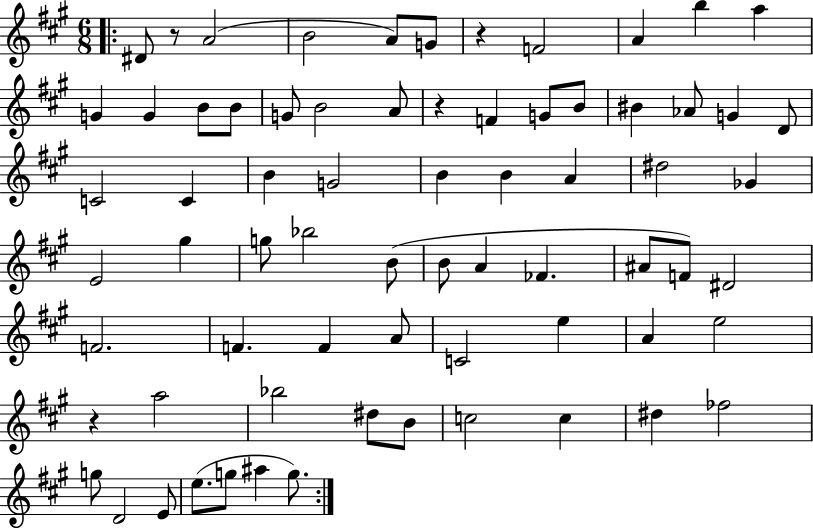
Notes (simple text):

D#4/e R/e A4/h B4/h A4/e G4/e R/q F4/h A4/q B5/q A5/q G4/q G4/q B4/e B4/e G4/e B4/h A4/e R/q F4/q G4/e B4/e B#4/q Ab4/e G4/q D4/e C4/h C4/q B4/q G4/h B4/q B4/q A4/q D#5/h Gb4/q E4/h G#5/q G5/e Bb5/h B4/e B4/e A4/q Fb4/q. A#4/e F4/e D#4/h F4/h. F4/q. F4/q A4/e C4/h E5/q A4/q E5/h R/q A5/h Bb5/h D#5/e B4/e C5/h C5/q D#5/q Fb5/h G5/e D4/h E4/e E5/e. G5/e A#5/q G5/e.